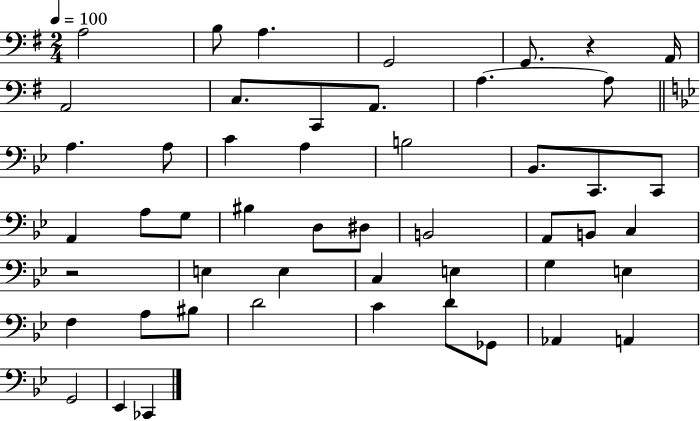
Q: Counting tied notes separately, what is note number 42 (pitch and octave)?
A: D4